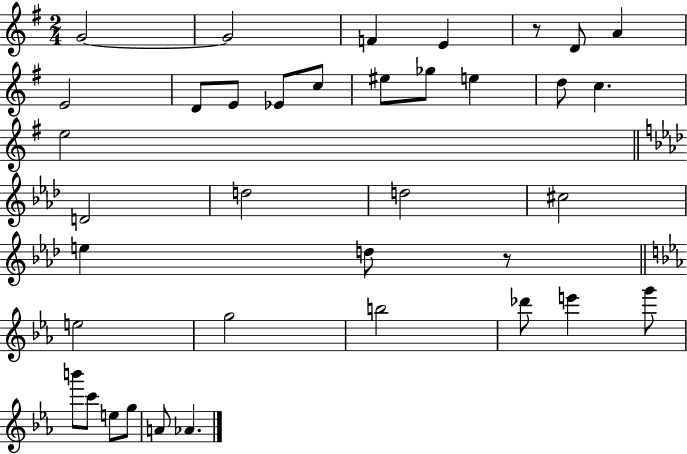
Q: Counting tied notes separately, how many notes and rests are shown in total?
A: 37